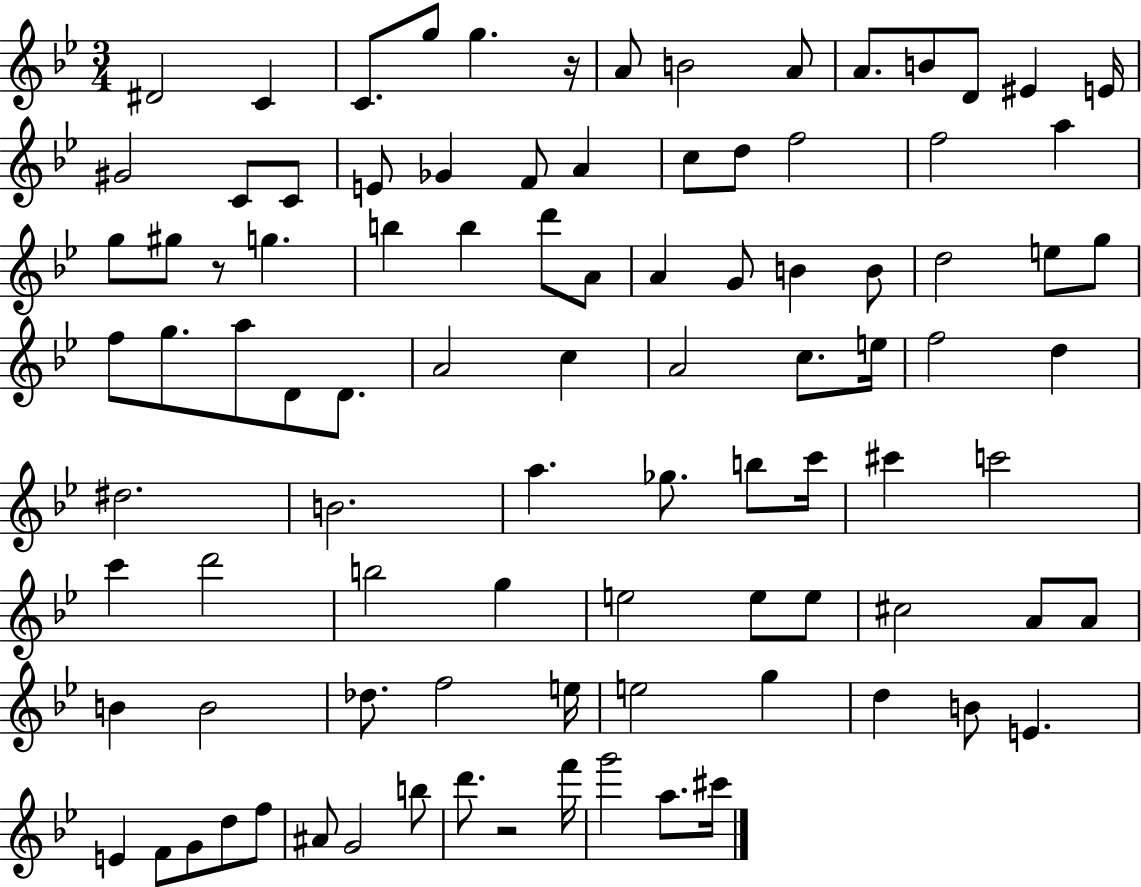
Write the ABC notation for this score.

X:1
T:
M:3/4
L:1/8
K:Bb
^D4 C2 | C3/2 g g3 z/2 | A =B4 A | A3/2 =B D ^E2 =E/2 |
^G4 C C | =E _G2 F A2 | c d f4 | f4 a2 |
g ^g z =g3 | =b2 =b2 d' A | A2 G =B2 =B | d4 =e g |
f g3/2 a D D3/2 | A4 c2 | A4 c3/2 =e/2 | f4 d2 |
^d6 | =B6 | a3 _g3/2 =b c'/2 | ^c'2 =c'4 |
c'2 d'4 | =b4 g2 | =e4 =e =e | ^c4 A A |
=B2 =B4 | _d3/2 f4 =e/2 | =e4 g2 | d2 =B =E3 |
=E2 F G d f | ^A G4 =b | d'3/2 z4 f'/2 | g'4 a3/2 ^c'/2 |]